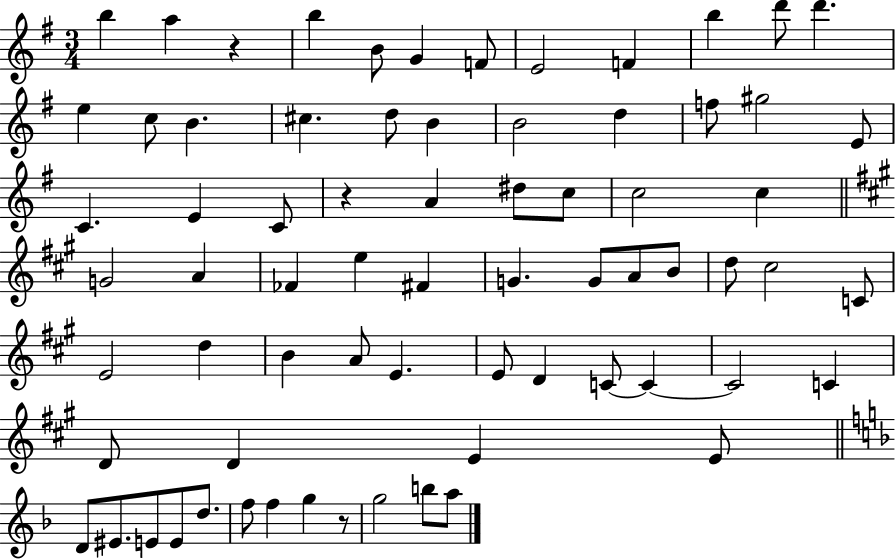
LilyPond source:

{
  \clef treble
  \numericTimeSignature
  \time 3/4
  \key g \major
  b''4 a''4 r4 | b''4 b'8 g'4 f'8 | e'2 f'4 | b''4 d'''8 d'''4. | \break e''4 c''8 b'4. | cis''4. d''8 b'4 | b'2 d''4 | f''8 gis''2 e'8 | \break c'4. e'4 c'8 | r4 a'4 dis''8 c''8 | c''2 c''4 | \bar "||" \break \key a \major g'2 a'4 | fes'4 e''4 fis'4 | g'4. g'8 a'8 b'8 | d''8 cis''2 c'8 | \break e'2 d''4 | b'4 a'8 e'4. | e'8 d'4 c'8~ c'4~ | c'2 c'4 | \break d'8 d'4 e'4 e'8 | \bar "||" \break \key f \major d'8 eis'8. e'8 e'8 d''8. | f''8 f''4 g''4 r8 | g''2 b''8 a''8 | \bar "|."
}